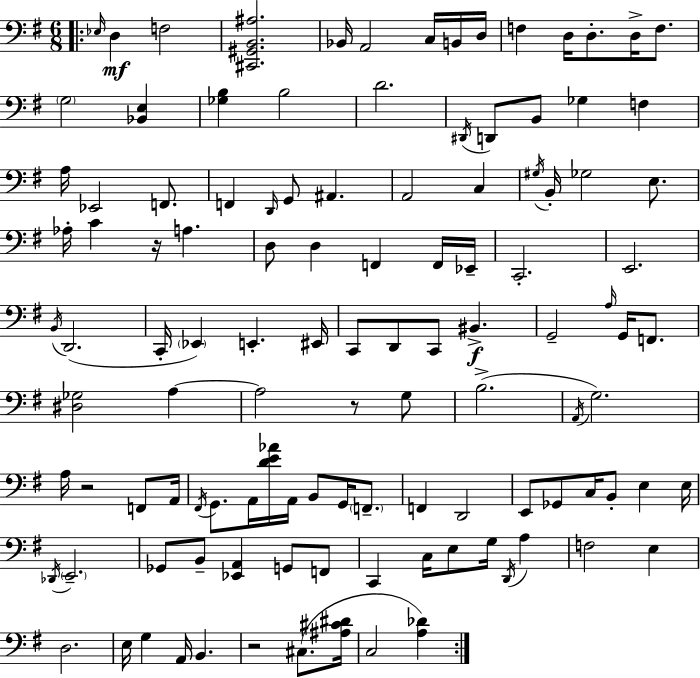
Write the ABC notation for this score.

X:1
T:
M:6/8
L:1/8
K:Em clef=bass
|: {_E,/2} !mf!D,2 =F,4 | [^C,,^G,,B,,^A,]6 | _B,,/2 A,,4 C,/2 =B,,/2 D,/2 | =F,2 D,/2 .D,3/2 !accent!D,/2 =F,3/2 |
G,4 [_B,,E,]2 | [_G,B,]2 B,4 | D6 | {/^D,,/2} =D,, B,, _G,2 =F,2 |
A,/2 _E,,4 =F,,3/2 | =F,,2 {D,,/2} G,, ^A,,3 | A,,4 C,2 | {/^G,/2} .B,,/2 _G,4 E,3/2 |
._A,/2 C2 z/2 =A,3 | D, D,2 =F,,2 =F,,/2 !tenuto!_E,,/2 | .C,,6 | E,,6 |
{/B,,/2} (D,,6 | .C,,/2 _E,,2) .=E,,3 ^E,,/2 | C,, D,, C,, !f!!accent!^B,,3 | !tenuto!G,,4 {A,/2} G,,/2 =F,,3/2 |
[^D,_G,]4 A,2- | A,4 z G, | (!accent!B,6 | {/A,,/2} G,6) |
A,/2 z4 =F,, A,,/2 | {/F,,/2} G,,3/2 A,,/2 [DE_A]/2 =A,,/2 B,, G,,/2 !tenuto!=F,,3/2 | =F,,2 D,,4 | E,, _G,, C,/2 .B,, E,2 E,/2 |
{/_D,,/2} !tenuto!E,,6 | _G,, !tenuto!B,, [_E,,A,,]2 =G,, =F,, | C,,2 C,/2 E, G,/2 {/D,,/2} A,2 | =F,4 E,2 |
D,6 | E,/2 G,2 A,,/2 B,,3 | z4 (^C,3/2 [^A,^C^D]/2 | C,4 [A,_D]2) :|